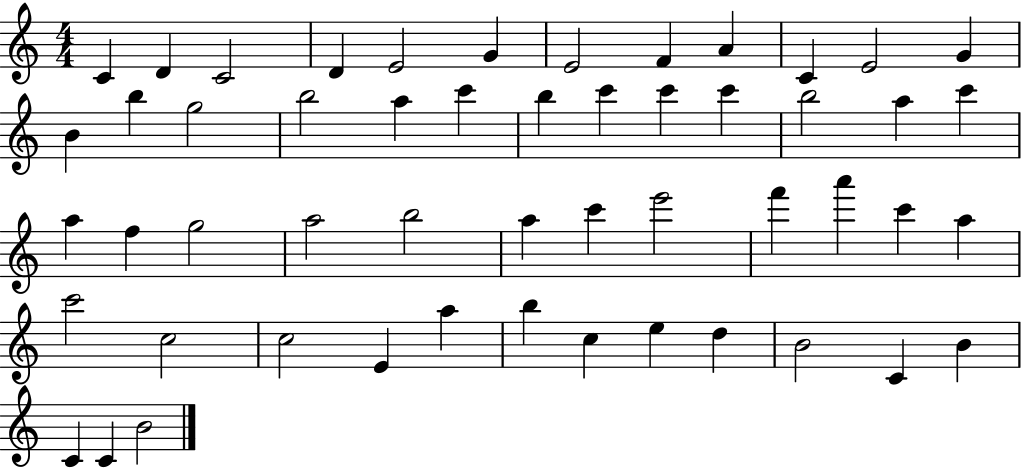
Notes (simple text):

C4/q D4/q C4/h D4/q E4/h G4/q E4/h F4/q A4/q C4/q E4/h G4/q B4/q B5/q G5/h B5/h A5/q C6/q B5/q C6/q C6/q C6/q B5/h A5/q C6/q A5/q F5/q G5/h A5/h B5/h A5/q C6/q E6/h F6/q A6/q C6/q A5/q C6/h C5/h C5/h E4/q A5/q B5/q C5/q E5/q D5/q B4/h C4/q B4/q C4/q C4/q B4/h